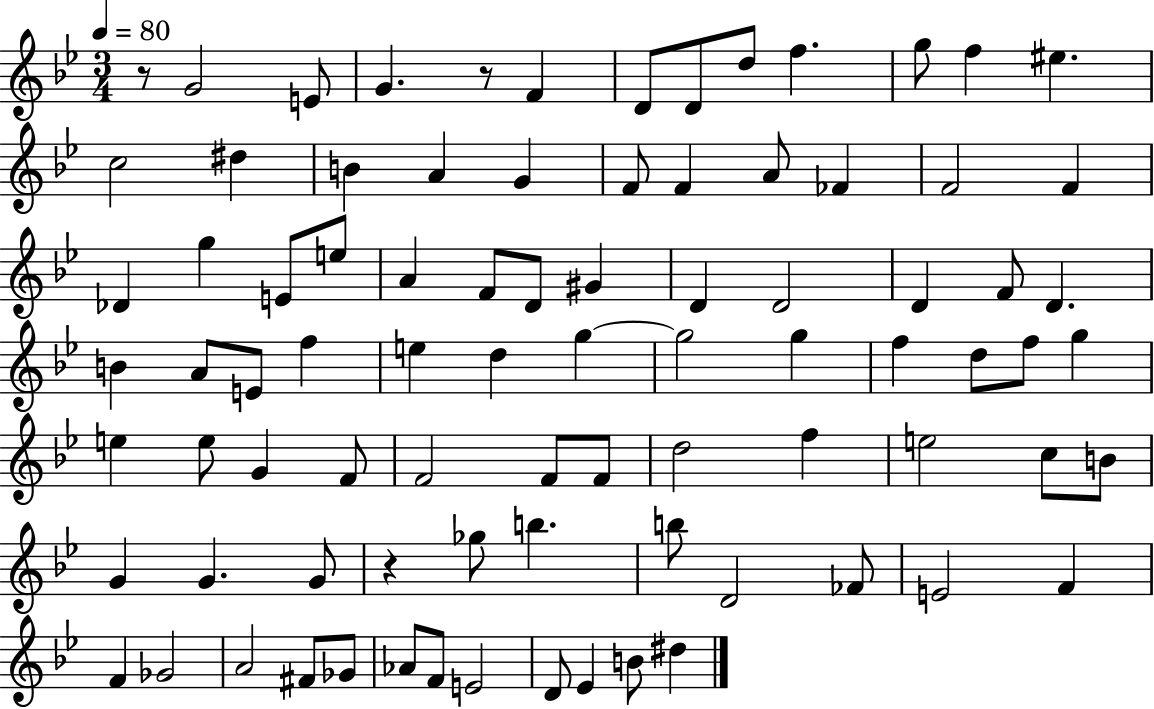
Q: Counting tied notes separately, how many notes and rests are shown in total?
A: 85